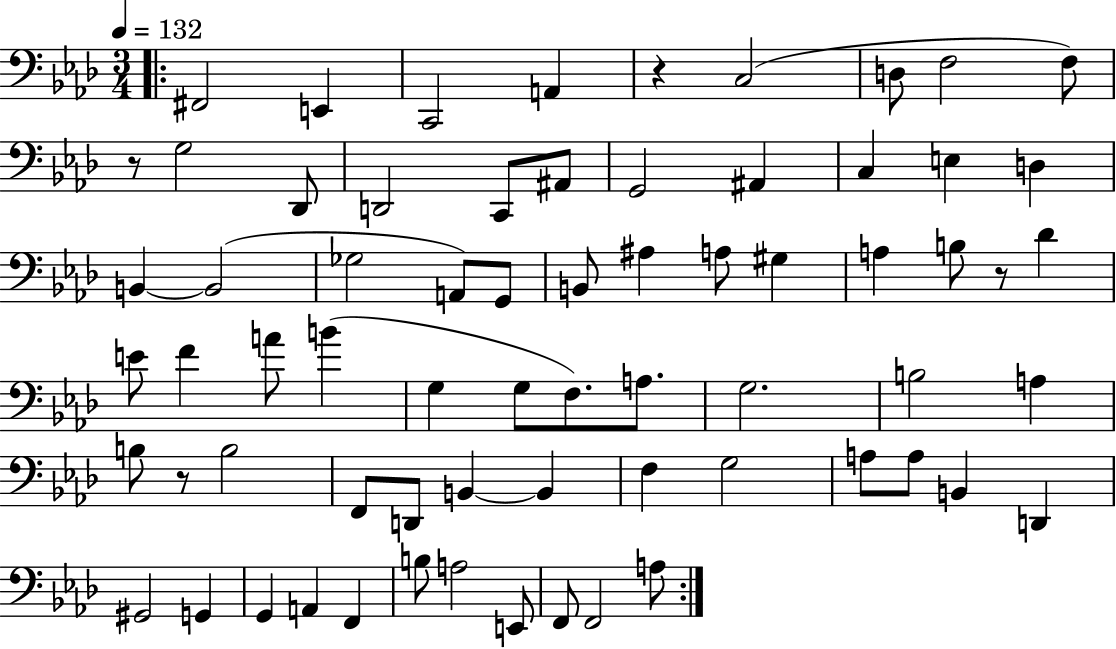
F#2/h E2/q C2/h A2/q R/q C3/h D3/e F3/h F3/e R/e G3/h Db2/e D2/h C2/e A#2/e G2/h A#2/q C3/q E3/q D3/q B2/q B2/h Gb3/h A2/e G2/e B2/e A#3/q A3/e G#3/q A3/q B3/e R/e Db4/q E4/e F4/q A4/e B4/q G3/q G3/e F3/e. A3/e. G3/h. B3/h A3/q B3/e R/e B3/h F2/e D2/e B2/q B2/q F3/q G3/h A3/e A3/e B2/q D2/q G#2/h G2/q G2/q A2/q F2/q B3/e A3/h E2/e F2/e F2/h A3/e